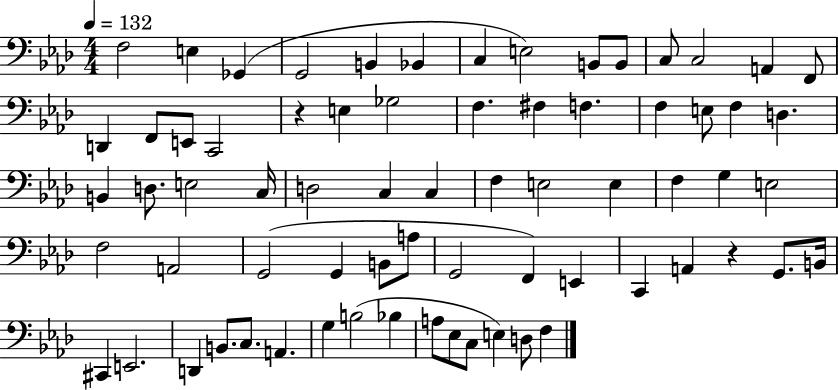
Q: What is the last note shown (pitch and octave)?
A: F3